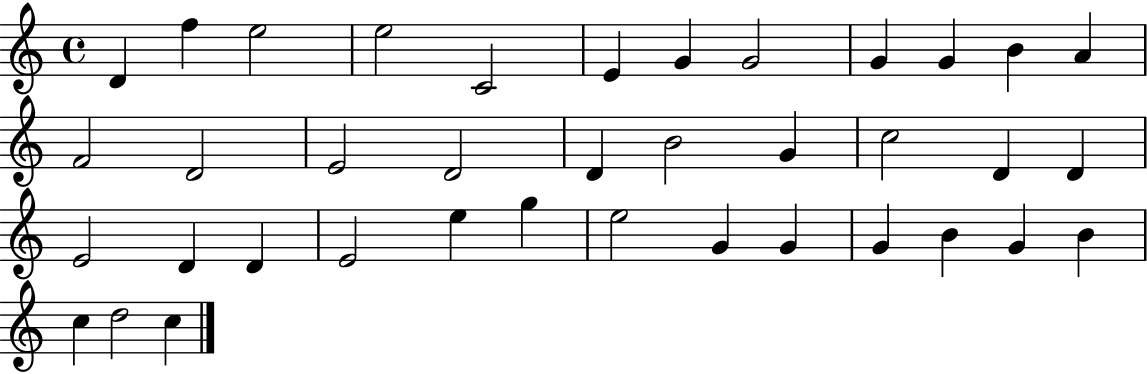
D4/q F5/q E5/h E5/h C4/h E4/q G4/q G4/h G4/q G4/q B4/q A4/q F4/h D4/h E4/h D4/h D4/q B4/h G4/q C5/h D4/q D4/q E4/h D4/q D4/q E4/h E5/q G5/q E5/h G4/q G4/q G4/q B4/q G4/q B4/q C5/q D5/h C5/q